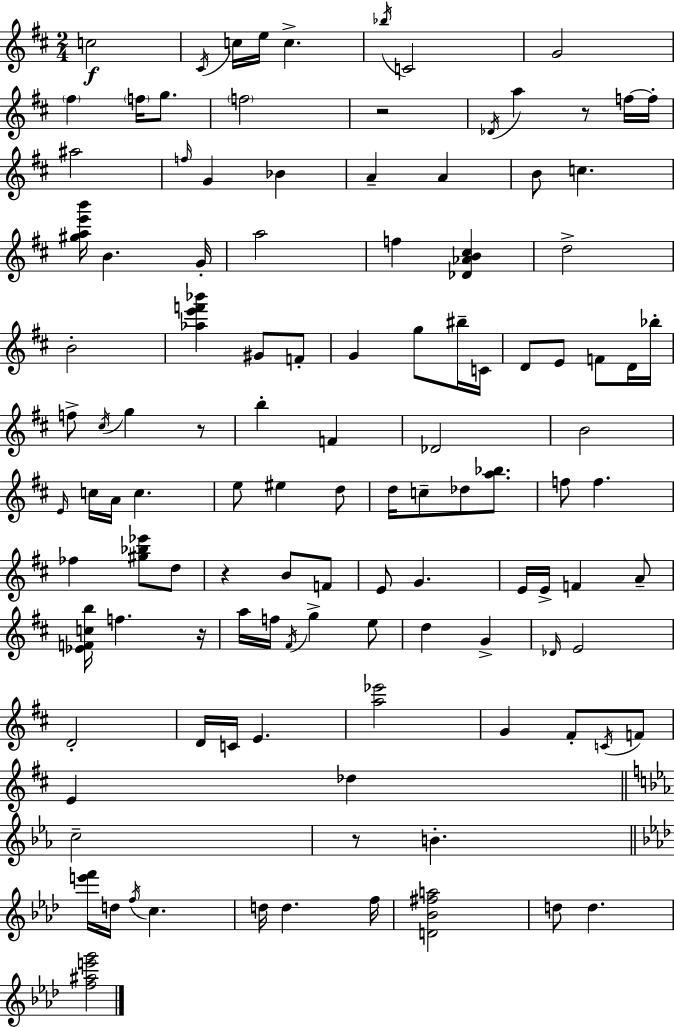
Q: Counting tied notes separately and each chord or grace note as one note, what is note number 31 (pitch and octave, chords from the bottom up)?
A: D5